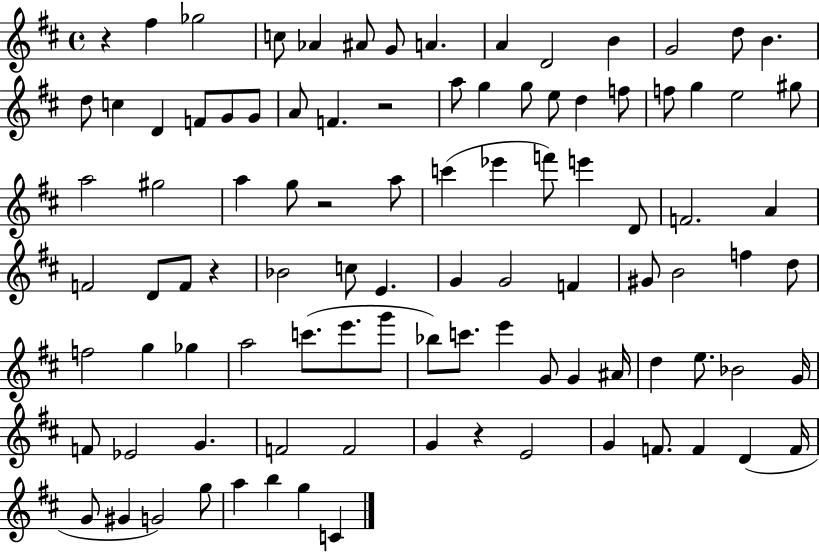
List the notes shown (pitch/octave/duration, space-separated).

R/q F#5/q Gb5/h C5/e Ab4/q A#4/e G4/e A4/q. A4/q D4/h B4/q G4/h D5/e B4/q. D5/e C5/q D4/q F4/e G4/e G4/e A4/e F4/q. R/h A5/e G5/q G5/e E5/e D5/q F5/e F5/e G5/q E5/h G#5/e A5/h G#5/h A5/q G5/e R/h A5/e C6/q Eb6/q F6/e E6/q D4/e F4/h. A4/q F4/h D4/e F4/e R/q Bb4/h C5/e E4/q. G4/q G4/h F4/q G#4/e B4/h F5/q D5/e F5/h G5/q Gb5/q A5/h C6/e. E6/e. G6/e Bb5/e C6/e. E6/q G4/e G4/q A#4/s D5/q E5/e. Bb4/h G4/s F4/e Eb4/h G4/q. F4/h F4/h G4/q R/q E4/h G4/q F4/e. F4/q D4/q F4/s G4/e G#4/q G4/h G5/e A5/q B5/q G5/q C4/q